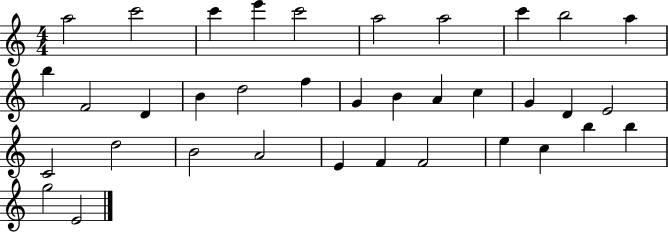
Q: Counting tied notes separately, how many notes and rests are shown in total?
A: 36